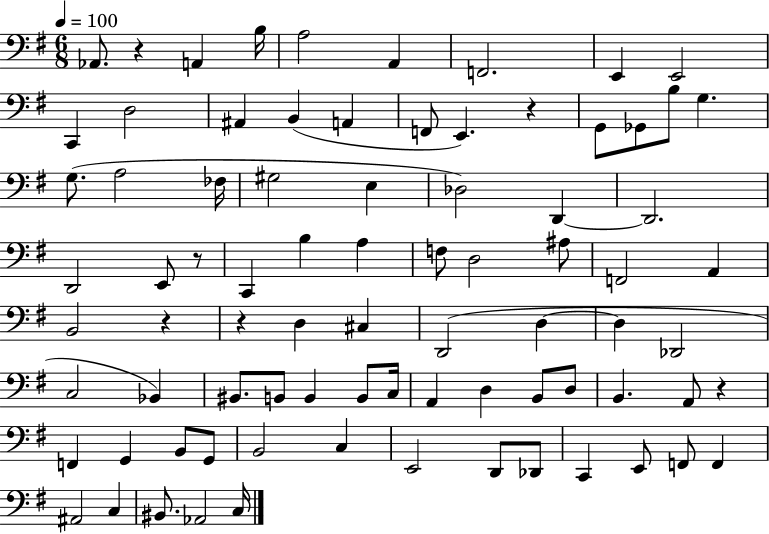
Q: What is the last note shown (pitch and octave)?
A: C3